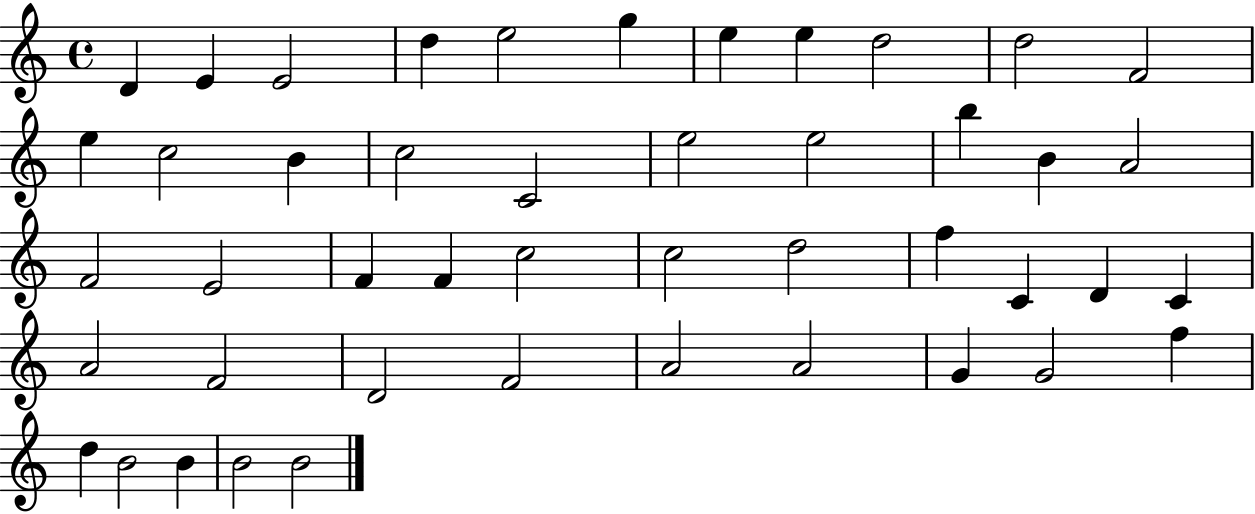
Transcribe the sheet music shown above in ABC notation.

X:1
T:
M:C
L:1/8
K:C
D2 E2 E4 | d2 e4 g2 | e2 e2 d4 | d4 F4 |
e2 c4 B2 | c4 C4 | e4 e4 | b2 B2 A4 |
F4 E4 | F2 F2 c4 | c4 d4 | f2 C2 D2 C2 |
A4 F4 | D4 F4 | A4 A4 | G2 G4 f2 |
d2 B4 B2 | B4 B4 |]